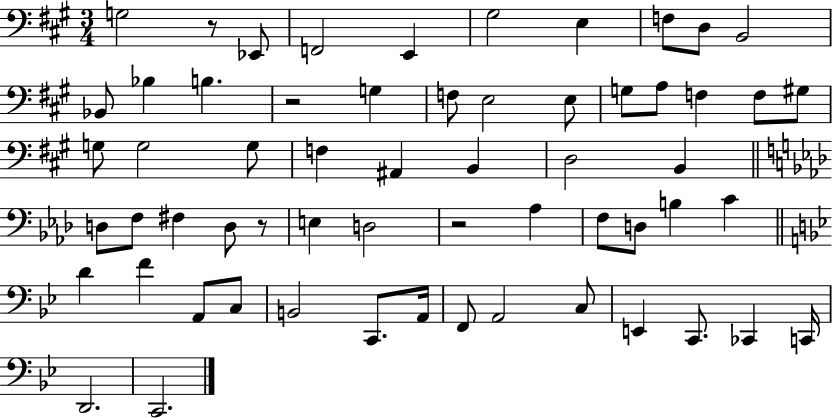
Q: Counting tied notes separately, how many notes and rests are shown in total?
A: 60